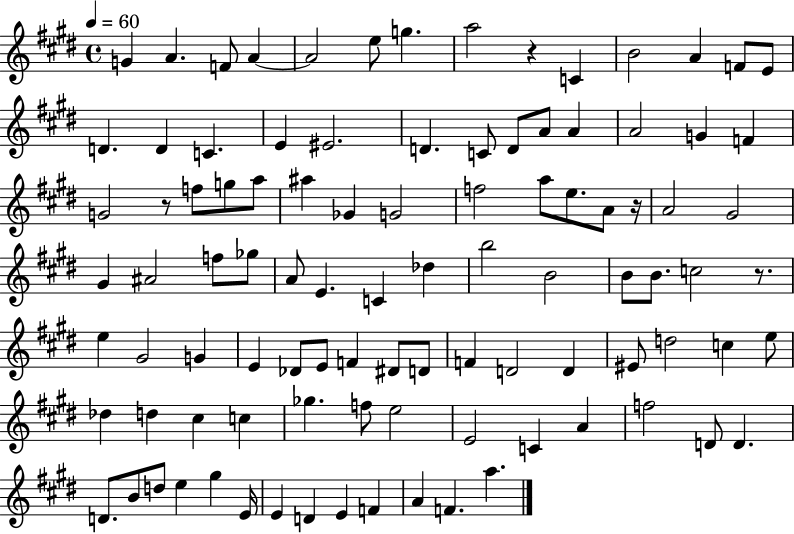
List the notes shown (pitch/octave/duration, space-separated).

G4/q A4/q. F4/e A4/q A4/h E5/e G5/q. A5/h R/q C4/q B4/h A4/q F4/e E4/e D4/q. D4/q C4/q. E4/q E#4/h. D4/q. C4/e D4/e A4/e A4/q A4/h G4/q F4/q G4/h R/e F5/e G5/e A5/e A#5/q Gb4/q G4/h F5/h A5/e E5/e. A4/e R/s A4/h G#4/h G#4/q A#4/h F5/e Gb5/e A4/e E4/q. C4/q Db5/q B5/h B4/h B4/e B4/e. C5/h R/e. E5/q G#4/h G4/q E4/q Db4/e E4/e F4/q D#4/e D4/e F4/q D4/h D4/q E#4/e D5/h C5/q E5/e Db5/q D5/q C#5/q C5/q Gb5/q. F5/e E5/h E4/h C4/q A4/q F5/h D4/e D4/q. D4/e. B4/e D5/e E5/q G#5/q E4/s E4/q D4/q E4/q F4/q A4/q F4/q. A5/q.